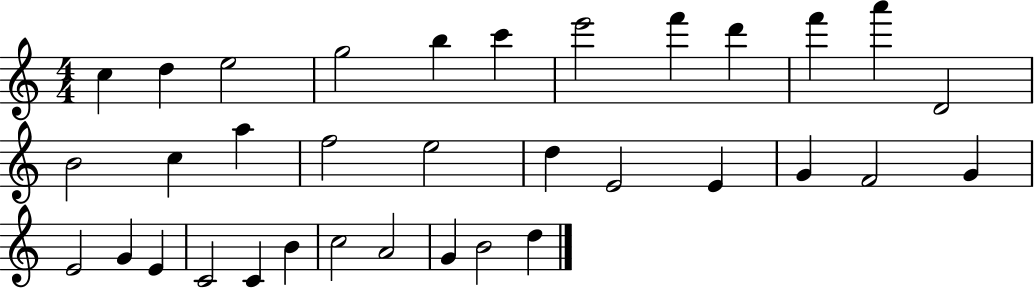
{
  \clef treble
  \numericTimeSignature
  \time 4/4
  \key c \major
  c''4 d''4 e''2 | g''2 b''4 c'''4 | e'''2 f'''4 d'''4 | f'''4 a'''4 d'2 | \break b'2 c''4 a''4 | f''2 e''2 | d''4 e'2 e'4 | g'4 f'2 g'4 | \break e'2 g'4 e'4 | c'2 c'4 b'4 | c''2 a'2 | g'4 b'2 d''4 | \break \bar "|."
}